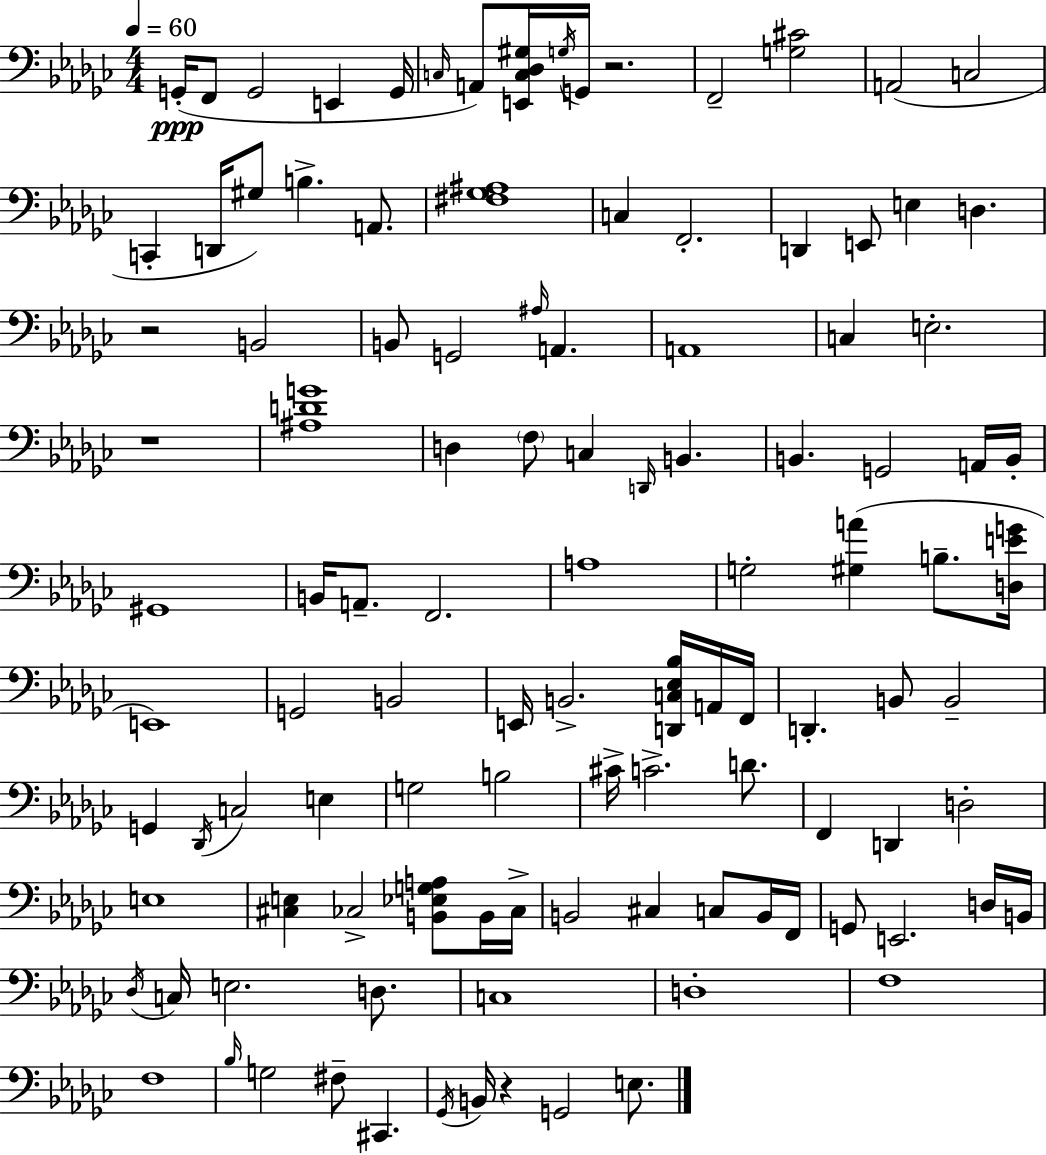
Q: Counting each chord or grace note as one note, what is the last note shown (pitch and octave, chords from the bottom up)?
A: E3